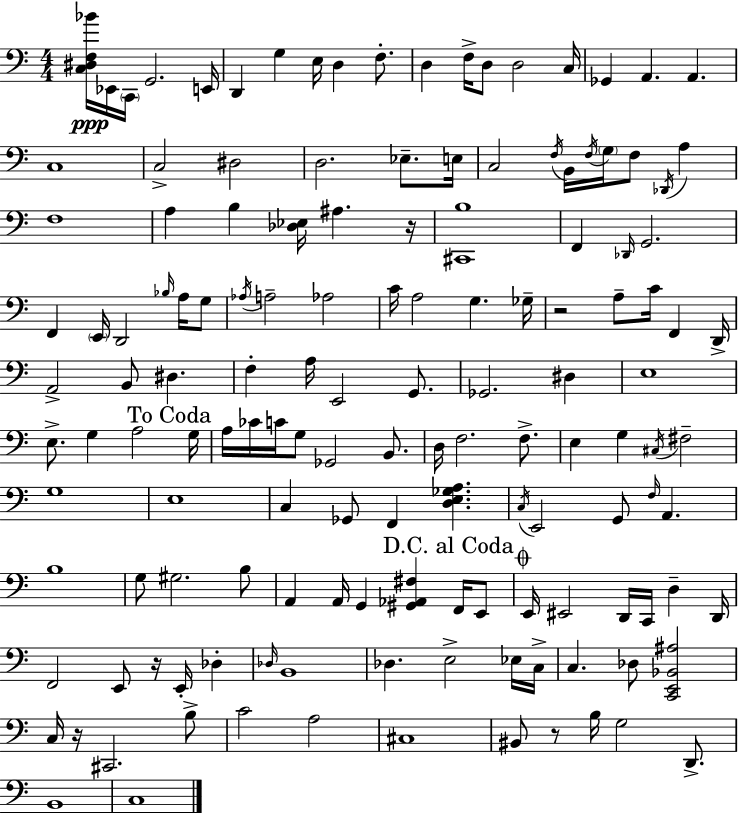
{
  \clef bass
  \numericTimeSignature
  \time 4/4
  \key c \major
  <c dis f bes'>16\ppp ees,16 \parenthesize c,16 g,2. e,16 | d,4 g4 e16 d4 f8.-. | d4 f16-> d8 d2 c16 | ges,4 a,4. a,4. | \break c1 | c2-> dis2 | d2. ees8.-- e16 | c2 \acciaccatura { f16 } b,16 \acciaccatura { f16 } \parenthesize g16 f8 \acciaccatura { des,16 } a4 | \break f1 | a4 b4 <des ees>16 ais4. r16 | <cis, b>1 | f,4 \grace { des,16 } g,2. | \break f,4 \parenthesize e,16 d,2 \grace { bes16 } a16 g8 | \acciaccatura { aes16 } a2-- aes2 | c'16 a2 g4. ges16-- | r2 a8-- c'16 f,4 d,16-> | \break a,2-> b,8 dis4. | f4-. a16 e,2 g,8. | ges,2. dis4 | e1 | \break e8.-> g4 a2 g16 | \once \override Score.RehearsalMark.break-visibility = #begin-of-line-invisible \once \override Score.RehearsalMark.self-alignment-X = #RIGHT \mark "To Coda" a16 ces'16 c'16 g8 ges,2 b,8. | d16 f2. f8.-> | e4 g4 \acciaccatura { cis16 } fis2-- | \break g1 | e1 | c4 ges,8 f,4 <d e ges a>4. | \acciaccatura { c16 } e,2 g,8 \grace { f16 } a,4. | \break b1 | g8 gis2. b8 | a,4 a,16 g,4 <gis, aes, fis>4 f,16 e,8 | \once \override Score.RehearsalMark.break-visibility = #begin-of-line-invisible \once \override Score.RehearsalMark.self-alignment-X = #RIGHT \mark "D.C. al Coda" <>^\markup { \musicglyph "scripts.coda" } e,16 eis,2 d,16 c,16 d4-- d,16 | \break f,2 e,8 r16 e,16-. des4-. | \grace { des16 } b,1 | des4. e2-> ees16 c16-> | c4. des8 <c, e, bes, ais>2 | \break c16 r16 cis,2. b8-> | c'2 a2 | cis1 | bis,8 r8 b16 g2 d,8.-> | \break b,1 | c1 | \bar "|."
}